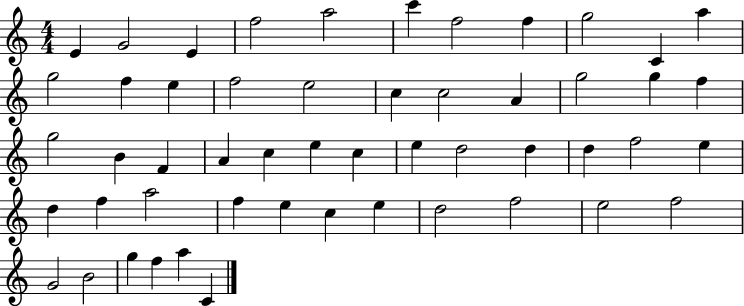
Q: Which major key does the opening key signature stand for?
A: C major